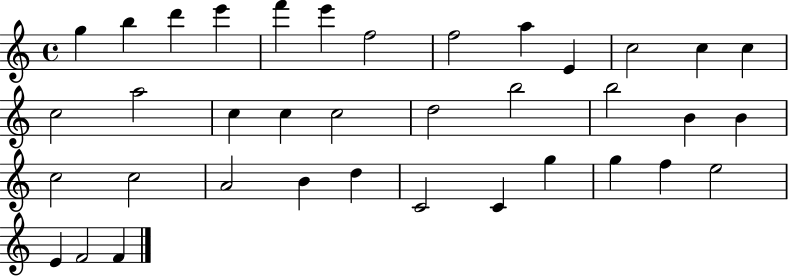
G5/q B5/q D6/q E6/q F6/q E6/q F5/h F5/h A5/q E4/q C5/h C5/q C5/q C5/h A5/h C5/q C5/q C5/h D5/h B5/h B5/h B4/q B4/q C5/h C5/h A4/h B4/q D5/q C4/h C4/q G5/q G5/q F5/q E5/h E4/q F4/h F4/q